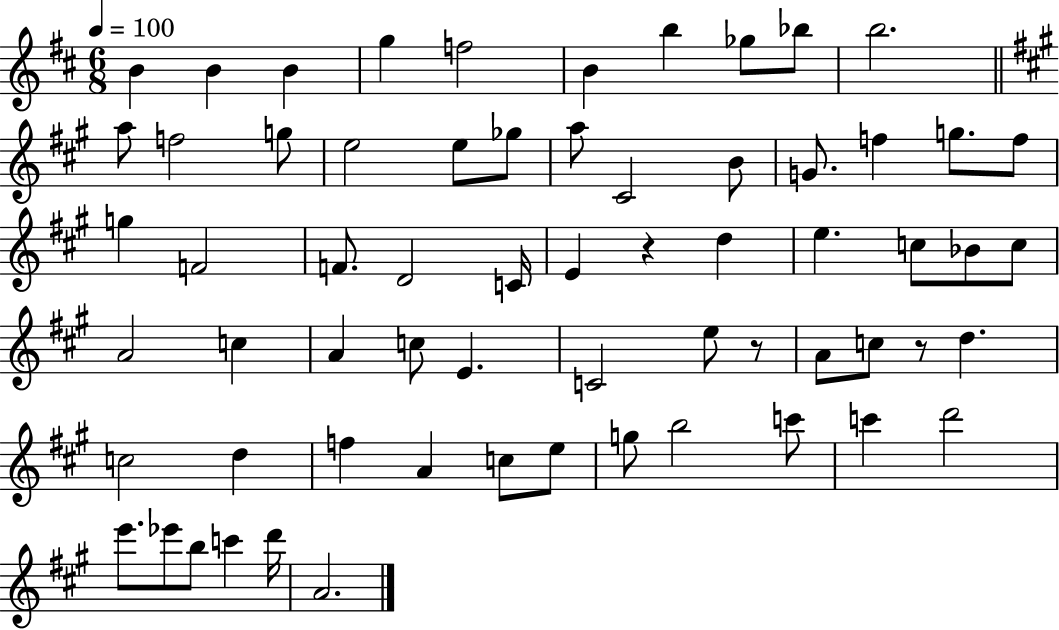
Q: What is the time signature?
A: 6/8